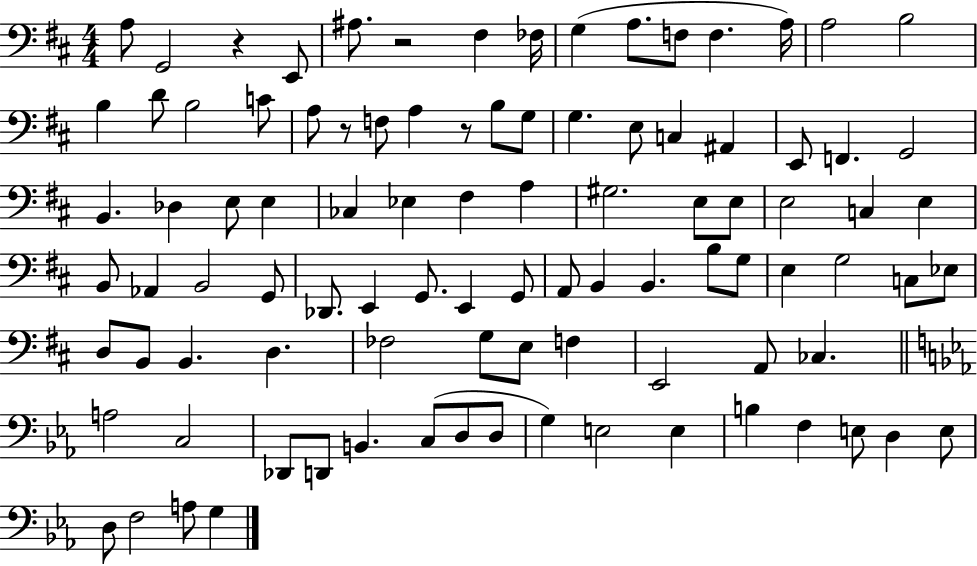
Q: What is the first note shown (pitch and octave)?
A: A3